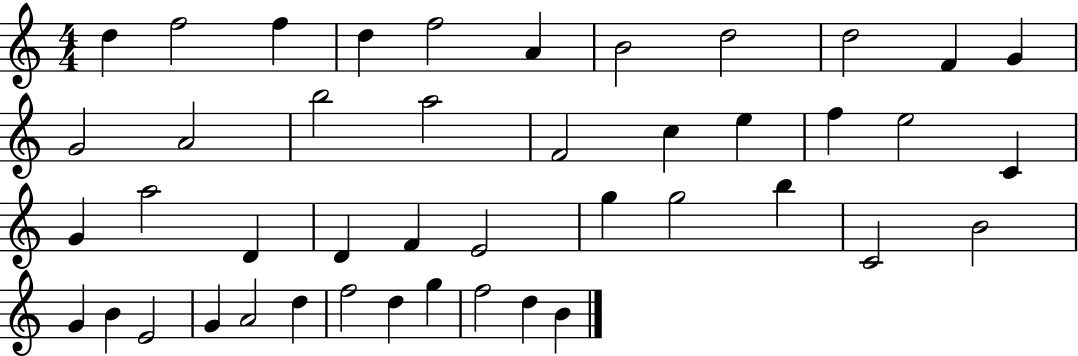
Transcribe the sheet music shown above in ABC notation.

X:1
T:
M:4/4
L:1/8
K:C
d2 f4 f2 | d2 f4 A2 | B4 d4 | d4 F2 G2 |
G4 A4 | b4 a4 | F4 c2 e2 | f2 e4 C2 |
G2 a4 D2 | D2 F2 E4 | g2 g4 b2 | C4 B4 |
G2 B2 E4 | G2 A4 d2 | f4 d2 g2 | f4 d2 B2 |]